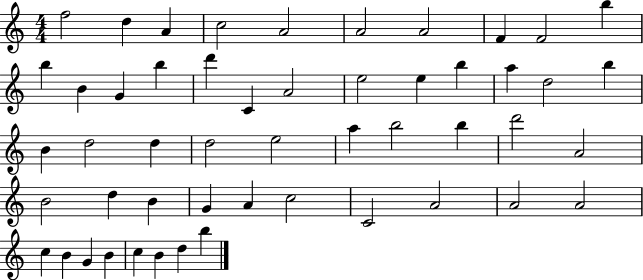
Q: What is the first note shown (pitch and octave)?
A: F5